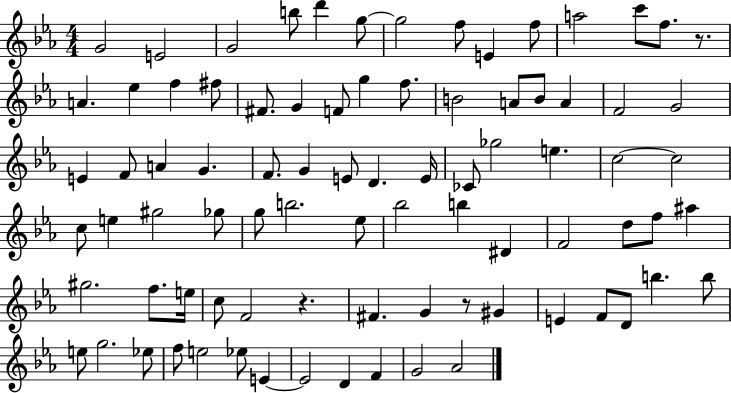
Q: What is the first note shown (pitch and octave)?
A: G4